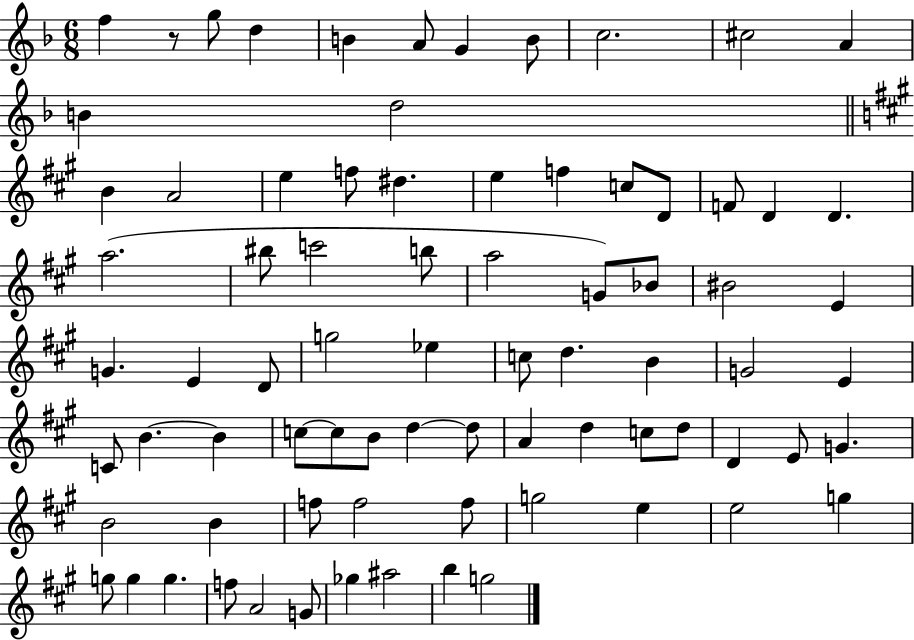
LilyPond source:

{
  \clef treble
  \numericTimeSignature
  \time 6/8
  \key f \major
  f''4 r8 g''8 d''4 | b'4 a'8 g'4 b'8 | c''2. | cis''2 a'4 | \break b'4 d''2 | \bar "||" \break \key a \major b'4 a'2 | e''4 f''8 dis''4. | e''4 f''4 c''8 d'8 | f'8 d'4 d'4. | \break a''2.( | bis''8 c'''2 b''8 | a''2 g'8) bes'8 | bis'2 e'4 | \break g'4. e'4 d'8 | g''2 ees''4 | c''8 d''4. b'4 | g'2 e'4 | \break c'8 b'4.~ b'4 | c''8~ c''8 b'8 d''4~ d''8 | a'4 d''4 c''8 d''8 | d'4 e'8 g'4. | \break b'2 b'4 | f''8 f''2 f''8 | g''2 e''4 | e''2 g''4 | \break g''8 g''4 g''4. | f''8 a'2 g'8 | ges''4 ais''2 | b''4 g''2 | \break \bar "|."
}